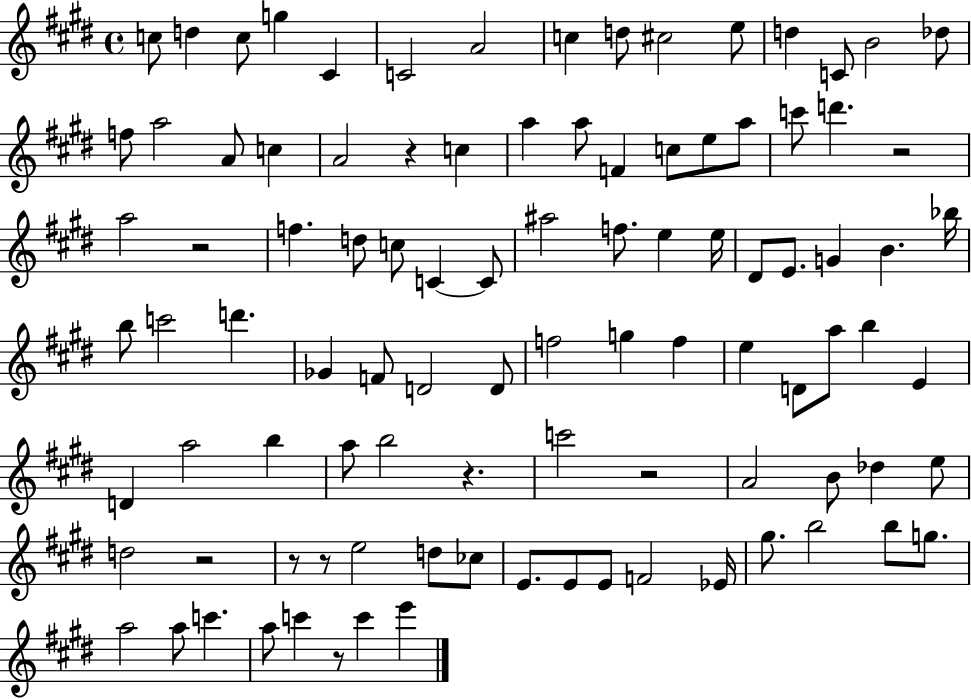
X:1
T:
M:C
L:1/8
K:E
=c =d2 =c =g2 ^C2 | =C4 A4 | =c2 =d ^c4 e | =d2 =C B4 _d |
=f a4 A =c2 | A4 z2 =c2 | a2 a =F2 =c e a | =c' =d'3 z4 |
a4 z4 | =f3 =d =c =C2- =C | ^a4 =f3/2 e2 e/2 | D E3/2 =G2 B3 _b/2 |
b =c'4 =d'3 | _G2 =F =D4 =D | =f4 =g2 =f2 | e2 =D a b2 E2 |
=D2 a4 b2 | a b4 z3 | =c'4 z4 | A4 B _d2 e |
=d4 z4 | z z e4 =d _c | E3/2 E E =F4 _E/2 | g3/2 b4 b =g3/2 |
a4 a =c'3 | a =c'2 z =c'2 e'2 |]